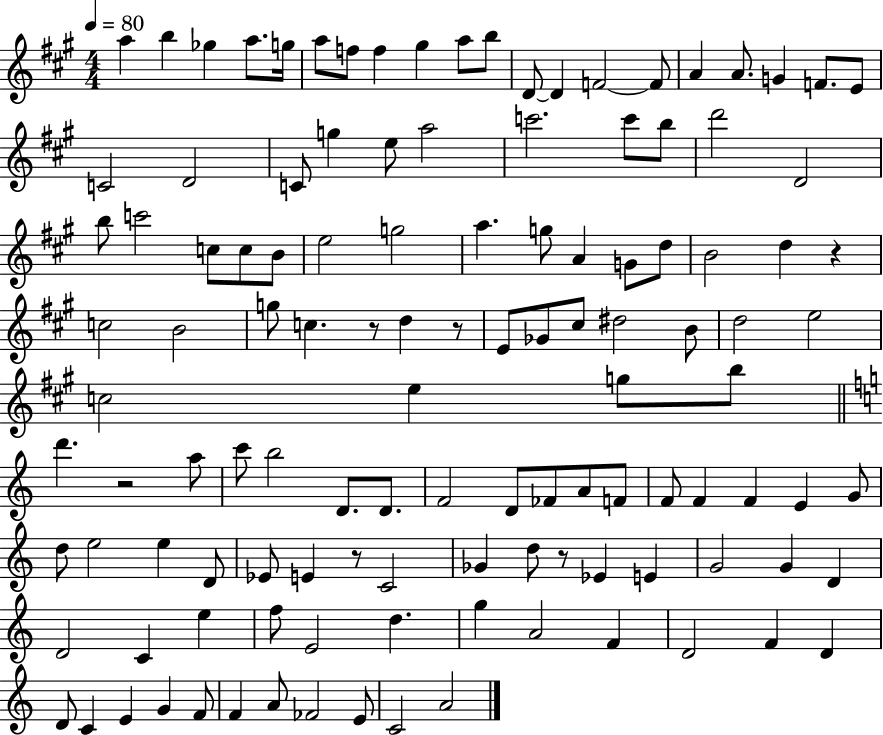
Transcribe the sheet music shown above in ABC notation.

X:1
T:
M:4/4
L:1/8
Q:1/4=80
K:A
a2 b2 _g2 a3/2 =g/2 | a =f =f2 g2 a b | D- D2 =F4- =F | A2 A3/2 =G2 =F3/2 E |
=C4 D4 | =C =g2 e a4 | =c'6 =c' b | d'4 D4 |
b =c'4 =c =c B | e4 =g4 | a3 =g A2 =G d | B4 d2 z2 |
=c4 B4 | =g =c3 z d2 z | E _G c ^d4 B | d4 e4 |
=c4 e2 =g b ||
K:Am
d'3 z4 a | c' b4 D3/2 D3/2 | F4 D _F A =F | F F2 F2 E2 G |
d e4 e2 D | _E =E2 z C4 | _G2 d z _E2 =E2 | G4 G2 D2 |
D4 C2 e2 | f E4 d3 | g2 A4 F2 | D4 F2 D2 |
D C2 E2 G2 F | F2 A _F4 E | C4 A4 |]